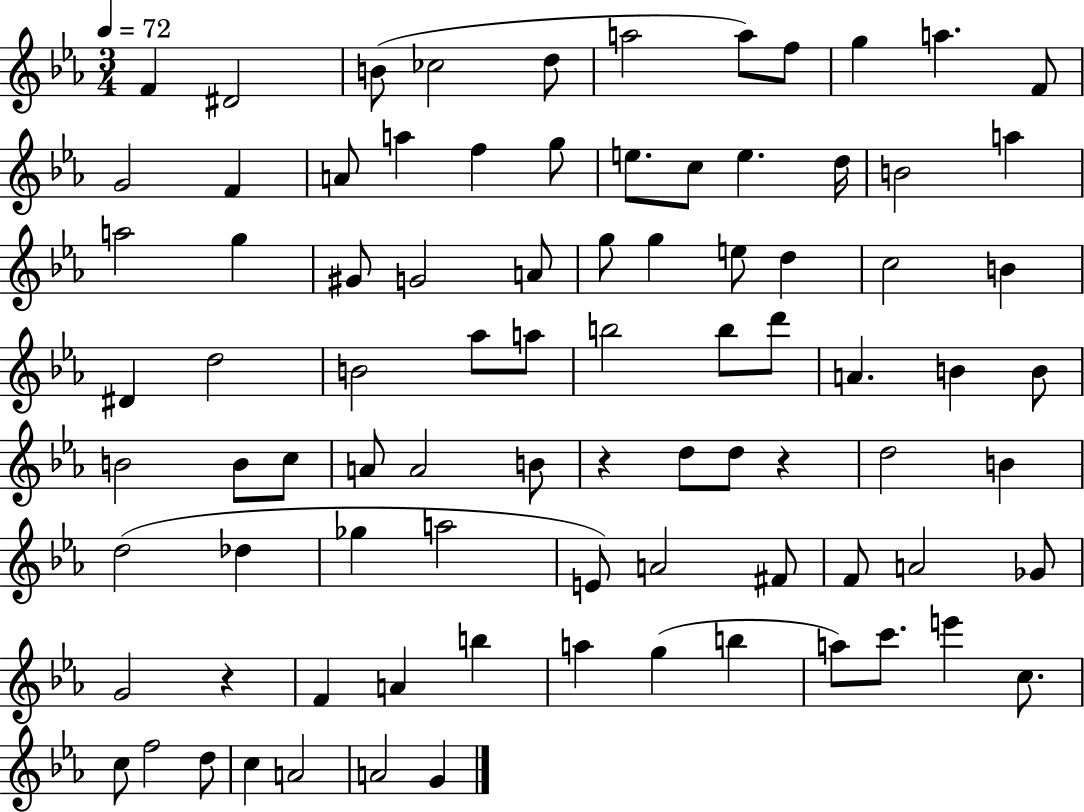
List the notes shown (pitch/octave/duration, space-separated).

F4/q D#4/h B4/e Cb5/h D5/e A5/h A5/e F5/e G5/q A5/q. F4/e G4/h F4/q A4/e A5/q F5/q G5/e E5/e. C5/e E5/q. D5/s B4/h A5/q A5/h G5/q G#4/e G4/h A4/e G5/e G5/q E5/e D5/q C5/h B4/q D#4/q D5/h B4/h Ab5/e A5/e B5/h B5/e D6/e A4/q. B4/q B4/e B4/h B4/e C5/e A4/e A4/h B4/e R/q D5/e D5/e R/q D5/h B4/q D5/h Db5/q Gb5/q A5/h E4/e A4/h F#4/e F4/e A4/h Gb4/e G4/h R/q F4/q A4/q B5/q A5/q G5/q B5/q A5/e C6/e. E6/q C5/e. C5/e F5/h D5/e C5/q A4/h A4/h G4/q